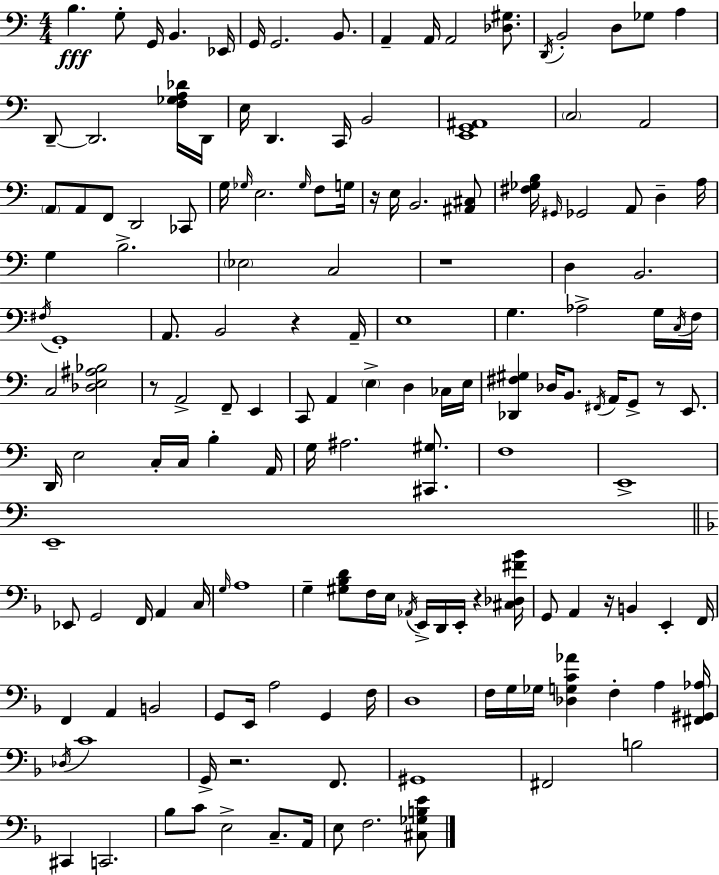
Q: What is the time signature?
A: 4/4